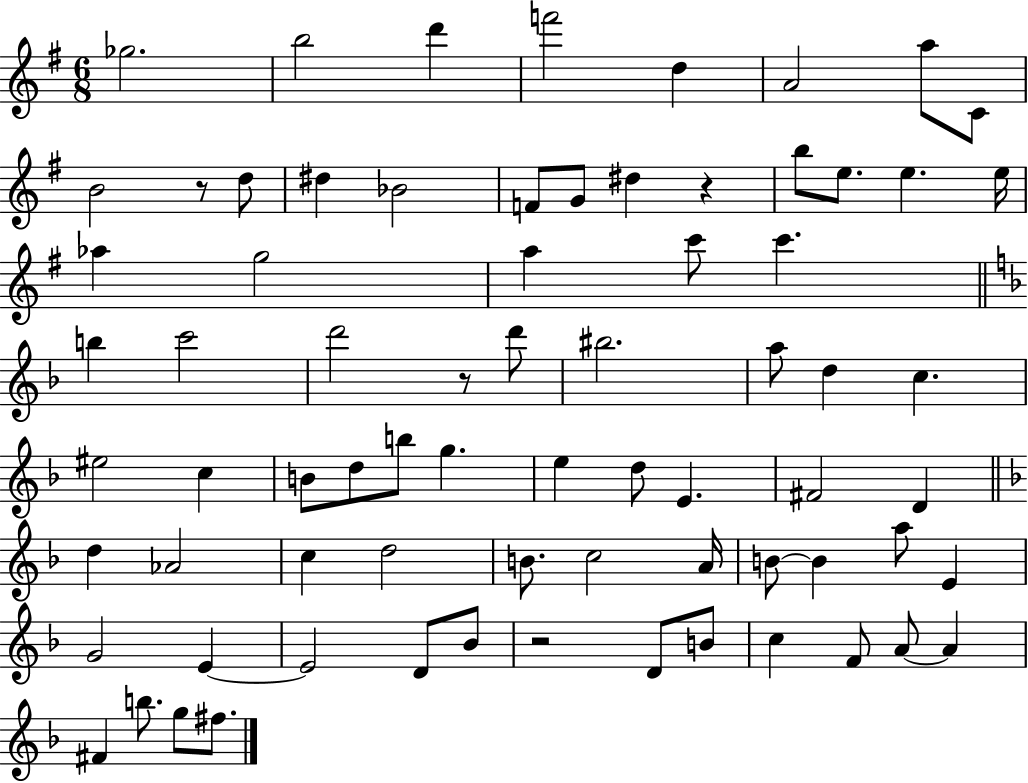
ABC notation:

X:1
T:
M:6/8
L:1/8
K:G
_g6 | b4 d'2 | =f'4 d2 | A4 a C |
B4 z d | ^d2 _B4 | =F G ^d2 z2 | b e3/2 e3 e/2 |
_a2 g4 | a2 c' c'3 ||
K:F
=b2 c'4 | d'4 z d' | ^b6 | a d2 c3 |
^e4 c2 | =B d =b g3 | e2 d E3 | ^F4 D2 ||
K:Dm
d2 _A4 | c2 d4 | =B3/2 c4 A/2 | =B- =B2 a E2 |
G4 E2- | E4 D B | z4 D =B | c2 F A- A2 |
^F2 =b3/2 g ^f3/2 |]